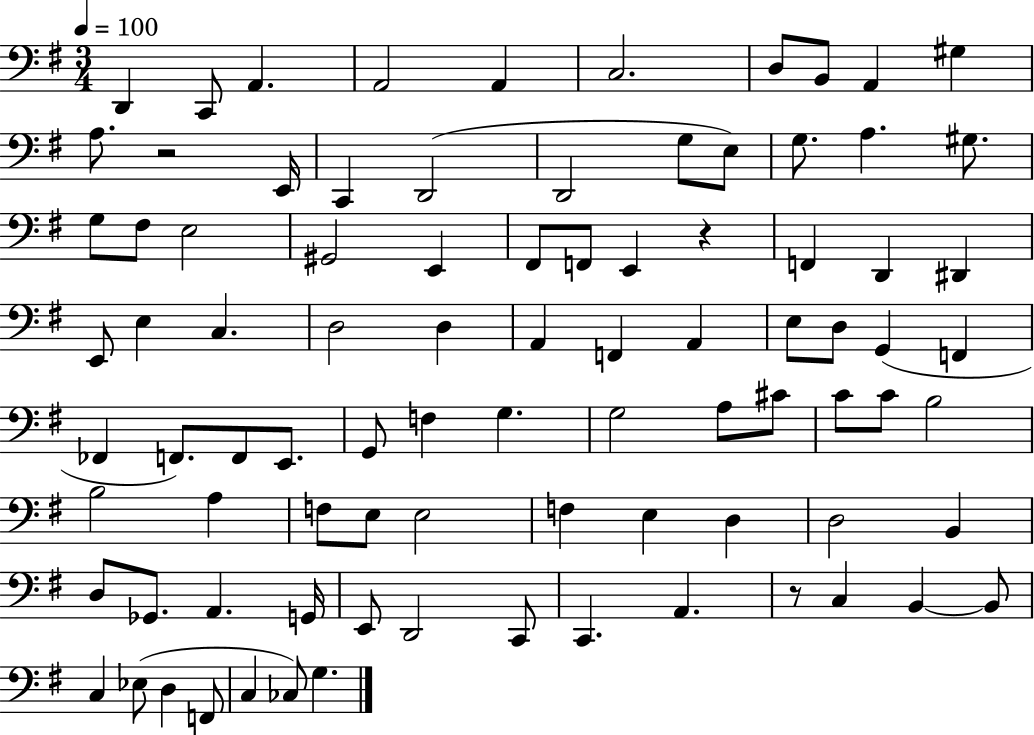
D2/q C2/e A2/q. A2/h A2/q C3/h. D3/e B2/e A2/q G#3/q A3/e. R/h E2/s C2/q D2/h D2/h G3/e E3/e G3/e. A3/q. G#3/e. G3/e F#3/e E3/h G#2/h E2/q F#2/e F2/e E2/q R/q F2/q D2/q D#2/q E2/e E3/q C3/q. D3/h D3/q A2/q F2/q A2/q E3/e D3/e G2/q F2/q Fb2/q F2/e. F2/e E2/e. G2/e F3/q G3/q. G3/h A3/e C#4/e C4/e C4/e B3/h B3/h A3/q F3/e E3/e E3/h F3/q E3/q D3/q D3/h B2/q D3/e Gb2/e. A2/q. G2/s E2/e D2/h C2/e C2/q. A2/q. R/e C3/q B2/q B2/e C3/q Eb3/e D3/q F2/e C3/q Cb3/e G3/q.